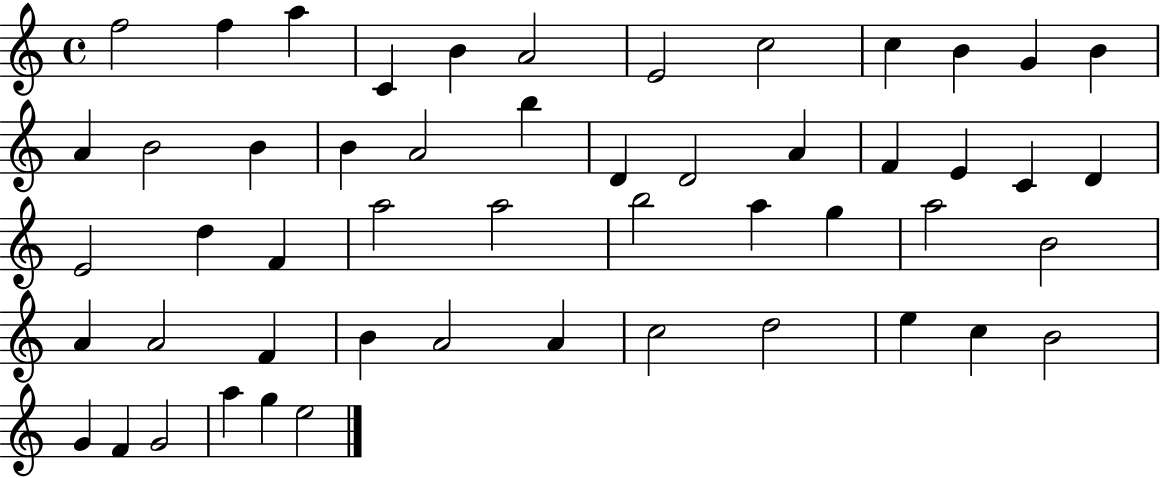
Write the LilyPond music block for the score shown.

{
  \clef treble
  \time 4/4
  \defaultTimeSignature
  \key c \major
  f''2 f''4 a''4 | c'4 b'4 a'2 | e'2 c''2 | c''4 b'4 g'4 b'4 | \break a'4 b'2 b'4 | b'4 a'2 b''4 | d'4 d'2 a'4 | f'4 e'4 c'4 d'4 | \break e'2 d''4 f'4 | a''2 a''2 | b''2 a''4 g''4 | a''2 b'2 | \break a'4 a'2 f'4 | b'4 a'2 a'4 | c''2 d''2 | e''4 c''4 b'2 | \break g'4 f'4 g'2 | a''4 g''4 e''2 | \bar "|."
}